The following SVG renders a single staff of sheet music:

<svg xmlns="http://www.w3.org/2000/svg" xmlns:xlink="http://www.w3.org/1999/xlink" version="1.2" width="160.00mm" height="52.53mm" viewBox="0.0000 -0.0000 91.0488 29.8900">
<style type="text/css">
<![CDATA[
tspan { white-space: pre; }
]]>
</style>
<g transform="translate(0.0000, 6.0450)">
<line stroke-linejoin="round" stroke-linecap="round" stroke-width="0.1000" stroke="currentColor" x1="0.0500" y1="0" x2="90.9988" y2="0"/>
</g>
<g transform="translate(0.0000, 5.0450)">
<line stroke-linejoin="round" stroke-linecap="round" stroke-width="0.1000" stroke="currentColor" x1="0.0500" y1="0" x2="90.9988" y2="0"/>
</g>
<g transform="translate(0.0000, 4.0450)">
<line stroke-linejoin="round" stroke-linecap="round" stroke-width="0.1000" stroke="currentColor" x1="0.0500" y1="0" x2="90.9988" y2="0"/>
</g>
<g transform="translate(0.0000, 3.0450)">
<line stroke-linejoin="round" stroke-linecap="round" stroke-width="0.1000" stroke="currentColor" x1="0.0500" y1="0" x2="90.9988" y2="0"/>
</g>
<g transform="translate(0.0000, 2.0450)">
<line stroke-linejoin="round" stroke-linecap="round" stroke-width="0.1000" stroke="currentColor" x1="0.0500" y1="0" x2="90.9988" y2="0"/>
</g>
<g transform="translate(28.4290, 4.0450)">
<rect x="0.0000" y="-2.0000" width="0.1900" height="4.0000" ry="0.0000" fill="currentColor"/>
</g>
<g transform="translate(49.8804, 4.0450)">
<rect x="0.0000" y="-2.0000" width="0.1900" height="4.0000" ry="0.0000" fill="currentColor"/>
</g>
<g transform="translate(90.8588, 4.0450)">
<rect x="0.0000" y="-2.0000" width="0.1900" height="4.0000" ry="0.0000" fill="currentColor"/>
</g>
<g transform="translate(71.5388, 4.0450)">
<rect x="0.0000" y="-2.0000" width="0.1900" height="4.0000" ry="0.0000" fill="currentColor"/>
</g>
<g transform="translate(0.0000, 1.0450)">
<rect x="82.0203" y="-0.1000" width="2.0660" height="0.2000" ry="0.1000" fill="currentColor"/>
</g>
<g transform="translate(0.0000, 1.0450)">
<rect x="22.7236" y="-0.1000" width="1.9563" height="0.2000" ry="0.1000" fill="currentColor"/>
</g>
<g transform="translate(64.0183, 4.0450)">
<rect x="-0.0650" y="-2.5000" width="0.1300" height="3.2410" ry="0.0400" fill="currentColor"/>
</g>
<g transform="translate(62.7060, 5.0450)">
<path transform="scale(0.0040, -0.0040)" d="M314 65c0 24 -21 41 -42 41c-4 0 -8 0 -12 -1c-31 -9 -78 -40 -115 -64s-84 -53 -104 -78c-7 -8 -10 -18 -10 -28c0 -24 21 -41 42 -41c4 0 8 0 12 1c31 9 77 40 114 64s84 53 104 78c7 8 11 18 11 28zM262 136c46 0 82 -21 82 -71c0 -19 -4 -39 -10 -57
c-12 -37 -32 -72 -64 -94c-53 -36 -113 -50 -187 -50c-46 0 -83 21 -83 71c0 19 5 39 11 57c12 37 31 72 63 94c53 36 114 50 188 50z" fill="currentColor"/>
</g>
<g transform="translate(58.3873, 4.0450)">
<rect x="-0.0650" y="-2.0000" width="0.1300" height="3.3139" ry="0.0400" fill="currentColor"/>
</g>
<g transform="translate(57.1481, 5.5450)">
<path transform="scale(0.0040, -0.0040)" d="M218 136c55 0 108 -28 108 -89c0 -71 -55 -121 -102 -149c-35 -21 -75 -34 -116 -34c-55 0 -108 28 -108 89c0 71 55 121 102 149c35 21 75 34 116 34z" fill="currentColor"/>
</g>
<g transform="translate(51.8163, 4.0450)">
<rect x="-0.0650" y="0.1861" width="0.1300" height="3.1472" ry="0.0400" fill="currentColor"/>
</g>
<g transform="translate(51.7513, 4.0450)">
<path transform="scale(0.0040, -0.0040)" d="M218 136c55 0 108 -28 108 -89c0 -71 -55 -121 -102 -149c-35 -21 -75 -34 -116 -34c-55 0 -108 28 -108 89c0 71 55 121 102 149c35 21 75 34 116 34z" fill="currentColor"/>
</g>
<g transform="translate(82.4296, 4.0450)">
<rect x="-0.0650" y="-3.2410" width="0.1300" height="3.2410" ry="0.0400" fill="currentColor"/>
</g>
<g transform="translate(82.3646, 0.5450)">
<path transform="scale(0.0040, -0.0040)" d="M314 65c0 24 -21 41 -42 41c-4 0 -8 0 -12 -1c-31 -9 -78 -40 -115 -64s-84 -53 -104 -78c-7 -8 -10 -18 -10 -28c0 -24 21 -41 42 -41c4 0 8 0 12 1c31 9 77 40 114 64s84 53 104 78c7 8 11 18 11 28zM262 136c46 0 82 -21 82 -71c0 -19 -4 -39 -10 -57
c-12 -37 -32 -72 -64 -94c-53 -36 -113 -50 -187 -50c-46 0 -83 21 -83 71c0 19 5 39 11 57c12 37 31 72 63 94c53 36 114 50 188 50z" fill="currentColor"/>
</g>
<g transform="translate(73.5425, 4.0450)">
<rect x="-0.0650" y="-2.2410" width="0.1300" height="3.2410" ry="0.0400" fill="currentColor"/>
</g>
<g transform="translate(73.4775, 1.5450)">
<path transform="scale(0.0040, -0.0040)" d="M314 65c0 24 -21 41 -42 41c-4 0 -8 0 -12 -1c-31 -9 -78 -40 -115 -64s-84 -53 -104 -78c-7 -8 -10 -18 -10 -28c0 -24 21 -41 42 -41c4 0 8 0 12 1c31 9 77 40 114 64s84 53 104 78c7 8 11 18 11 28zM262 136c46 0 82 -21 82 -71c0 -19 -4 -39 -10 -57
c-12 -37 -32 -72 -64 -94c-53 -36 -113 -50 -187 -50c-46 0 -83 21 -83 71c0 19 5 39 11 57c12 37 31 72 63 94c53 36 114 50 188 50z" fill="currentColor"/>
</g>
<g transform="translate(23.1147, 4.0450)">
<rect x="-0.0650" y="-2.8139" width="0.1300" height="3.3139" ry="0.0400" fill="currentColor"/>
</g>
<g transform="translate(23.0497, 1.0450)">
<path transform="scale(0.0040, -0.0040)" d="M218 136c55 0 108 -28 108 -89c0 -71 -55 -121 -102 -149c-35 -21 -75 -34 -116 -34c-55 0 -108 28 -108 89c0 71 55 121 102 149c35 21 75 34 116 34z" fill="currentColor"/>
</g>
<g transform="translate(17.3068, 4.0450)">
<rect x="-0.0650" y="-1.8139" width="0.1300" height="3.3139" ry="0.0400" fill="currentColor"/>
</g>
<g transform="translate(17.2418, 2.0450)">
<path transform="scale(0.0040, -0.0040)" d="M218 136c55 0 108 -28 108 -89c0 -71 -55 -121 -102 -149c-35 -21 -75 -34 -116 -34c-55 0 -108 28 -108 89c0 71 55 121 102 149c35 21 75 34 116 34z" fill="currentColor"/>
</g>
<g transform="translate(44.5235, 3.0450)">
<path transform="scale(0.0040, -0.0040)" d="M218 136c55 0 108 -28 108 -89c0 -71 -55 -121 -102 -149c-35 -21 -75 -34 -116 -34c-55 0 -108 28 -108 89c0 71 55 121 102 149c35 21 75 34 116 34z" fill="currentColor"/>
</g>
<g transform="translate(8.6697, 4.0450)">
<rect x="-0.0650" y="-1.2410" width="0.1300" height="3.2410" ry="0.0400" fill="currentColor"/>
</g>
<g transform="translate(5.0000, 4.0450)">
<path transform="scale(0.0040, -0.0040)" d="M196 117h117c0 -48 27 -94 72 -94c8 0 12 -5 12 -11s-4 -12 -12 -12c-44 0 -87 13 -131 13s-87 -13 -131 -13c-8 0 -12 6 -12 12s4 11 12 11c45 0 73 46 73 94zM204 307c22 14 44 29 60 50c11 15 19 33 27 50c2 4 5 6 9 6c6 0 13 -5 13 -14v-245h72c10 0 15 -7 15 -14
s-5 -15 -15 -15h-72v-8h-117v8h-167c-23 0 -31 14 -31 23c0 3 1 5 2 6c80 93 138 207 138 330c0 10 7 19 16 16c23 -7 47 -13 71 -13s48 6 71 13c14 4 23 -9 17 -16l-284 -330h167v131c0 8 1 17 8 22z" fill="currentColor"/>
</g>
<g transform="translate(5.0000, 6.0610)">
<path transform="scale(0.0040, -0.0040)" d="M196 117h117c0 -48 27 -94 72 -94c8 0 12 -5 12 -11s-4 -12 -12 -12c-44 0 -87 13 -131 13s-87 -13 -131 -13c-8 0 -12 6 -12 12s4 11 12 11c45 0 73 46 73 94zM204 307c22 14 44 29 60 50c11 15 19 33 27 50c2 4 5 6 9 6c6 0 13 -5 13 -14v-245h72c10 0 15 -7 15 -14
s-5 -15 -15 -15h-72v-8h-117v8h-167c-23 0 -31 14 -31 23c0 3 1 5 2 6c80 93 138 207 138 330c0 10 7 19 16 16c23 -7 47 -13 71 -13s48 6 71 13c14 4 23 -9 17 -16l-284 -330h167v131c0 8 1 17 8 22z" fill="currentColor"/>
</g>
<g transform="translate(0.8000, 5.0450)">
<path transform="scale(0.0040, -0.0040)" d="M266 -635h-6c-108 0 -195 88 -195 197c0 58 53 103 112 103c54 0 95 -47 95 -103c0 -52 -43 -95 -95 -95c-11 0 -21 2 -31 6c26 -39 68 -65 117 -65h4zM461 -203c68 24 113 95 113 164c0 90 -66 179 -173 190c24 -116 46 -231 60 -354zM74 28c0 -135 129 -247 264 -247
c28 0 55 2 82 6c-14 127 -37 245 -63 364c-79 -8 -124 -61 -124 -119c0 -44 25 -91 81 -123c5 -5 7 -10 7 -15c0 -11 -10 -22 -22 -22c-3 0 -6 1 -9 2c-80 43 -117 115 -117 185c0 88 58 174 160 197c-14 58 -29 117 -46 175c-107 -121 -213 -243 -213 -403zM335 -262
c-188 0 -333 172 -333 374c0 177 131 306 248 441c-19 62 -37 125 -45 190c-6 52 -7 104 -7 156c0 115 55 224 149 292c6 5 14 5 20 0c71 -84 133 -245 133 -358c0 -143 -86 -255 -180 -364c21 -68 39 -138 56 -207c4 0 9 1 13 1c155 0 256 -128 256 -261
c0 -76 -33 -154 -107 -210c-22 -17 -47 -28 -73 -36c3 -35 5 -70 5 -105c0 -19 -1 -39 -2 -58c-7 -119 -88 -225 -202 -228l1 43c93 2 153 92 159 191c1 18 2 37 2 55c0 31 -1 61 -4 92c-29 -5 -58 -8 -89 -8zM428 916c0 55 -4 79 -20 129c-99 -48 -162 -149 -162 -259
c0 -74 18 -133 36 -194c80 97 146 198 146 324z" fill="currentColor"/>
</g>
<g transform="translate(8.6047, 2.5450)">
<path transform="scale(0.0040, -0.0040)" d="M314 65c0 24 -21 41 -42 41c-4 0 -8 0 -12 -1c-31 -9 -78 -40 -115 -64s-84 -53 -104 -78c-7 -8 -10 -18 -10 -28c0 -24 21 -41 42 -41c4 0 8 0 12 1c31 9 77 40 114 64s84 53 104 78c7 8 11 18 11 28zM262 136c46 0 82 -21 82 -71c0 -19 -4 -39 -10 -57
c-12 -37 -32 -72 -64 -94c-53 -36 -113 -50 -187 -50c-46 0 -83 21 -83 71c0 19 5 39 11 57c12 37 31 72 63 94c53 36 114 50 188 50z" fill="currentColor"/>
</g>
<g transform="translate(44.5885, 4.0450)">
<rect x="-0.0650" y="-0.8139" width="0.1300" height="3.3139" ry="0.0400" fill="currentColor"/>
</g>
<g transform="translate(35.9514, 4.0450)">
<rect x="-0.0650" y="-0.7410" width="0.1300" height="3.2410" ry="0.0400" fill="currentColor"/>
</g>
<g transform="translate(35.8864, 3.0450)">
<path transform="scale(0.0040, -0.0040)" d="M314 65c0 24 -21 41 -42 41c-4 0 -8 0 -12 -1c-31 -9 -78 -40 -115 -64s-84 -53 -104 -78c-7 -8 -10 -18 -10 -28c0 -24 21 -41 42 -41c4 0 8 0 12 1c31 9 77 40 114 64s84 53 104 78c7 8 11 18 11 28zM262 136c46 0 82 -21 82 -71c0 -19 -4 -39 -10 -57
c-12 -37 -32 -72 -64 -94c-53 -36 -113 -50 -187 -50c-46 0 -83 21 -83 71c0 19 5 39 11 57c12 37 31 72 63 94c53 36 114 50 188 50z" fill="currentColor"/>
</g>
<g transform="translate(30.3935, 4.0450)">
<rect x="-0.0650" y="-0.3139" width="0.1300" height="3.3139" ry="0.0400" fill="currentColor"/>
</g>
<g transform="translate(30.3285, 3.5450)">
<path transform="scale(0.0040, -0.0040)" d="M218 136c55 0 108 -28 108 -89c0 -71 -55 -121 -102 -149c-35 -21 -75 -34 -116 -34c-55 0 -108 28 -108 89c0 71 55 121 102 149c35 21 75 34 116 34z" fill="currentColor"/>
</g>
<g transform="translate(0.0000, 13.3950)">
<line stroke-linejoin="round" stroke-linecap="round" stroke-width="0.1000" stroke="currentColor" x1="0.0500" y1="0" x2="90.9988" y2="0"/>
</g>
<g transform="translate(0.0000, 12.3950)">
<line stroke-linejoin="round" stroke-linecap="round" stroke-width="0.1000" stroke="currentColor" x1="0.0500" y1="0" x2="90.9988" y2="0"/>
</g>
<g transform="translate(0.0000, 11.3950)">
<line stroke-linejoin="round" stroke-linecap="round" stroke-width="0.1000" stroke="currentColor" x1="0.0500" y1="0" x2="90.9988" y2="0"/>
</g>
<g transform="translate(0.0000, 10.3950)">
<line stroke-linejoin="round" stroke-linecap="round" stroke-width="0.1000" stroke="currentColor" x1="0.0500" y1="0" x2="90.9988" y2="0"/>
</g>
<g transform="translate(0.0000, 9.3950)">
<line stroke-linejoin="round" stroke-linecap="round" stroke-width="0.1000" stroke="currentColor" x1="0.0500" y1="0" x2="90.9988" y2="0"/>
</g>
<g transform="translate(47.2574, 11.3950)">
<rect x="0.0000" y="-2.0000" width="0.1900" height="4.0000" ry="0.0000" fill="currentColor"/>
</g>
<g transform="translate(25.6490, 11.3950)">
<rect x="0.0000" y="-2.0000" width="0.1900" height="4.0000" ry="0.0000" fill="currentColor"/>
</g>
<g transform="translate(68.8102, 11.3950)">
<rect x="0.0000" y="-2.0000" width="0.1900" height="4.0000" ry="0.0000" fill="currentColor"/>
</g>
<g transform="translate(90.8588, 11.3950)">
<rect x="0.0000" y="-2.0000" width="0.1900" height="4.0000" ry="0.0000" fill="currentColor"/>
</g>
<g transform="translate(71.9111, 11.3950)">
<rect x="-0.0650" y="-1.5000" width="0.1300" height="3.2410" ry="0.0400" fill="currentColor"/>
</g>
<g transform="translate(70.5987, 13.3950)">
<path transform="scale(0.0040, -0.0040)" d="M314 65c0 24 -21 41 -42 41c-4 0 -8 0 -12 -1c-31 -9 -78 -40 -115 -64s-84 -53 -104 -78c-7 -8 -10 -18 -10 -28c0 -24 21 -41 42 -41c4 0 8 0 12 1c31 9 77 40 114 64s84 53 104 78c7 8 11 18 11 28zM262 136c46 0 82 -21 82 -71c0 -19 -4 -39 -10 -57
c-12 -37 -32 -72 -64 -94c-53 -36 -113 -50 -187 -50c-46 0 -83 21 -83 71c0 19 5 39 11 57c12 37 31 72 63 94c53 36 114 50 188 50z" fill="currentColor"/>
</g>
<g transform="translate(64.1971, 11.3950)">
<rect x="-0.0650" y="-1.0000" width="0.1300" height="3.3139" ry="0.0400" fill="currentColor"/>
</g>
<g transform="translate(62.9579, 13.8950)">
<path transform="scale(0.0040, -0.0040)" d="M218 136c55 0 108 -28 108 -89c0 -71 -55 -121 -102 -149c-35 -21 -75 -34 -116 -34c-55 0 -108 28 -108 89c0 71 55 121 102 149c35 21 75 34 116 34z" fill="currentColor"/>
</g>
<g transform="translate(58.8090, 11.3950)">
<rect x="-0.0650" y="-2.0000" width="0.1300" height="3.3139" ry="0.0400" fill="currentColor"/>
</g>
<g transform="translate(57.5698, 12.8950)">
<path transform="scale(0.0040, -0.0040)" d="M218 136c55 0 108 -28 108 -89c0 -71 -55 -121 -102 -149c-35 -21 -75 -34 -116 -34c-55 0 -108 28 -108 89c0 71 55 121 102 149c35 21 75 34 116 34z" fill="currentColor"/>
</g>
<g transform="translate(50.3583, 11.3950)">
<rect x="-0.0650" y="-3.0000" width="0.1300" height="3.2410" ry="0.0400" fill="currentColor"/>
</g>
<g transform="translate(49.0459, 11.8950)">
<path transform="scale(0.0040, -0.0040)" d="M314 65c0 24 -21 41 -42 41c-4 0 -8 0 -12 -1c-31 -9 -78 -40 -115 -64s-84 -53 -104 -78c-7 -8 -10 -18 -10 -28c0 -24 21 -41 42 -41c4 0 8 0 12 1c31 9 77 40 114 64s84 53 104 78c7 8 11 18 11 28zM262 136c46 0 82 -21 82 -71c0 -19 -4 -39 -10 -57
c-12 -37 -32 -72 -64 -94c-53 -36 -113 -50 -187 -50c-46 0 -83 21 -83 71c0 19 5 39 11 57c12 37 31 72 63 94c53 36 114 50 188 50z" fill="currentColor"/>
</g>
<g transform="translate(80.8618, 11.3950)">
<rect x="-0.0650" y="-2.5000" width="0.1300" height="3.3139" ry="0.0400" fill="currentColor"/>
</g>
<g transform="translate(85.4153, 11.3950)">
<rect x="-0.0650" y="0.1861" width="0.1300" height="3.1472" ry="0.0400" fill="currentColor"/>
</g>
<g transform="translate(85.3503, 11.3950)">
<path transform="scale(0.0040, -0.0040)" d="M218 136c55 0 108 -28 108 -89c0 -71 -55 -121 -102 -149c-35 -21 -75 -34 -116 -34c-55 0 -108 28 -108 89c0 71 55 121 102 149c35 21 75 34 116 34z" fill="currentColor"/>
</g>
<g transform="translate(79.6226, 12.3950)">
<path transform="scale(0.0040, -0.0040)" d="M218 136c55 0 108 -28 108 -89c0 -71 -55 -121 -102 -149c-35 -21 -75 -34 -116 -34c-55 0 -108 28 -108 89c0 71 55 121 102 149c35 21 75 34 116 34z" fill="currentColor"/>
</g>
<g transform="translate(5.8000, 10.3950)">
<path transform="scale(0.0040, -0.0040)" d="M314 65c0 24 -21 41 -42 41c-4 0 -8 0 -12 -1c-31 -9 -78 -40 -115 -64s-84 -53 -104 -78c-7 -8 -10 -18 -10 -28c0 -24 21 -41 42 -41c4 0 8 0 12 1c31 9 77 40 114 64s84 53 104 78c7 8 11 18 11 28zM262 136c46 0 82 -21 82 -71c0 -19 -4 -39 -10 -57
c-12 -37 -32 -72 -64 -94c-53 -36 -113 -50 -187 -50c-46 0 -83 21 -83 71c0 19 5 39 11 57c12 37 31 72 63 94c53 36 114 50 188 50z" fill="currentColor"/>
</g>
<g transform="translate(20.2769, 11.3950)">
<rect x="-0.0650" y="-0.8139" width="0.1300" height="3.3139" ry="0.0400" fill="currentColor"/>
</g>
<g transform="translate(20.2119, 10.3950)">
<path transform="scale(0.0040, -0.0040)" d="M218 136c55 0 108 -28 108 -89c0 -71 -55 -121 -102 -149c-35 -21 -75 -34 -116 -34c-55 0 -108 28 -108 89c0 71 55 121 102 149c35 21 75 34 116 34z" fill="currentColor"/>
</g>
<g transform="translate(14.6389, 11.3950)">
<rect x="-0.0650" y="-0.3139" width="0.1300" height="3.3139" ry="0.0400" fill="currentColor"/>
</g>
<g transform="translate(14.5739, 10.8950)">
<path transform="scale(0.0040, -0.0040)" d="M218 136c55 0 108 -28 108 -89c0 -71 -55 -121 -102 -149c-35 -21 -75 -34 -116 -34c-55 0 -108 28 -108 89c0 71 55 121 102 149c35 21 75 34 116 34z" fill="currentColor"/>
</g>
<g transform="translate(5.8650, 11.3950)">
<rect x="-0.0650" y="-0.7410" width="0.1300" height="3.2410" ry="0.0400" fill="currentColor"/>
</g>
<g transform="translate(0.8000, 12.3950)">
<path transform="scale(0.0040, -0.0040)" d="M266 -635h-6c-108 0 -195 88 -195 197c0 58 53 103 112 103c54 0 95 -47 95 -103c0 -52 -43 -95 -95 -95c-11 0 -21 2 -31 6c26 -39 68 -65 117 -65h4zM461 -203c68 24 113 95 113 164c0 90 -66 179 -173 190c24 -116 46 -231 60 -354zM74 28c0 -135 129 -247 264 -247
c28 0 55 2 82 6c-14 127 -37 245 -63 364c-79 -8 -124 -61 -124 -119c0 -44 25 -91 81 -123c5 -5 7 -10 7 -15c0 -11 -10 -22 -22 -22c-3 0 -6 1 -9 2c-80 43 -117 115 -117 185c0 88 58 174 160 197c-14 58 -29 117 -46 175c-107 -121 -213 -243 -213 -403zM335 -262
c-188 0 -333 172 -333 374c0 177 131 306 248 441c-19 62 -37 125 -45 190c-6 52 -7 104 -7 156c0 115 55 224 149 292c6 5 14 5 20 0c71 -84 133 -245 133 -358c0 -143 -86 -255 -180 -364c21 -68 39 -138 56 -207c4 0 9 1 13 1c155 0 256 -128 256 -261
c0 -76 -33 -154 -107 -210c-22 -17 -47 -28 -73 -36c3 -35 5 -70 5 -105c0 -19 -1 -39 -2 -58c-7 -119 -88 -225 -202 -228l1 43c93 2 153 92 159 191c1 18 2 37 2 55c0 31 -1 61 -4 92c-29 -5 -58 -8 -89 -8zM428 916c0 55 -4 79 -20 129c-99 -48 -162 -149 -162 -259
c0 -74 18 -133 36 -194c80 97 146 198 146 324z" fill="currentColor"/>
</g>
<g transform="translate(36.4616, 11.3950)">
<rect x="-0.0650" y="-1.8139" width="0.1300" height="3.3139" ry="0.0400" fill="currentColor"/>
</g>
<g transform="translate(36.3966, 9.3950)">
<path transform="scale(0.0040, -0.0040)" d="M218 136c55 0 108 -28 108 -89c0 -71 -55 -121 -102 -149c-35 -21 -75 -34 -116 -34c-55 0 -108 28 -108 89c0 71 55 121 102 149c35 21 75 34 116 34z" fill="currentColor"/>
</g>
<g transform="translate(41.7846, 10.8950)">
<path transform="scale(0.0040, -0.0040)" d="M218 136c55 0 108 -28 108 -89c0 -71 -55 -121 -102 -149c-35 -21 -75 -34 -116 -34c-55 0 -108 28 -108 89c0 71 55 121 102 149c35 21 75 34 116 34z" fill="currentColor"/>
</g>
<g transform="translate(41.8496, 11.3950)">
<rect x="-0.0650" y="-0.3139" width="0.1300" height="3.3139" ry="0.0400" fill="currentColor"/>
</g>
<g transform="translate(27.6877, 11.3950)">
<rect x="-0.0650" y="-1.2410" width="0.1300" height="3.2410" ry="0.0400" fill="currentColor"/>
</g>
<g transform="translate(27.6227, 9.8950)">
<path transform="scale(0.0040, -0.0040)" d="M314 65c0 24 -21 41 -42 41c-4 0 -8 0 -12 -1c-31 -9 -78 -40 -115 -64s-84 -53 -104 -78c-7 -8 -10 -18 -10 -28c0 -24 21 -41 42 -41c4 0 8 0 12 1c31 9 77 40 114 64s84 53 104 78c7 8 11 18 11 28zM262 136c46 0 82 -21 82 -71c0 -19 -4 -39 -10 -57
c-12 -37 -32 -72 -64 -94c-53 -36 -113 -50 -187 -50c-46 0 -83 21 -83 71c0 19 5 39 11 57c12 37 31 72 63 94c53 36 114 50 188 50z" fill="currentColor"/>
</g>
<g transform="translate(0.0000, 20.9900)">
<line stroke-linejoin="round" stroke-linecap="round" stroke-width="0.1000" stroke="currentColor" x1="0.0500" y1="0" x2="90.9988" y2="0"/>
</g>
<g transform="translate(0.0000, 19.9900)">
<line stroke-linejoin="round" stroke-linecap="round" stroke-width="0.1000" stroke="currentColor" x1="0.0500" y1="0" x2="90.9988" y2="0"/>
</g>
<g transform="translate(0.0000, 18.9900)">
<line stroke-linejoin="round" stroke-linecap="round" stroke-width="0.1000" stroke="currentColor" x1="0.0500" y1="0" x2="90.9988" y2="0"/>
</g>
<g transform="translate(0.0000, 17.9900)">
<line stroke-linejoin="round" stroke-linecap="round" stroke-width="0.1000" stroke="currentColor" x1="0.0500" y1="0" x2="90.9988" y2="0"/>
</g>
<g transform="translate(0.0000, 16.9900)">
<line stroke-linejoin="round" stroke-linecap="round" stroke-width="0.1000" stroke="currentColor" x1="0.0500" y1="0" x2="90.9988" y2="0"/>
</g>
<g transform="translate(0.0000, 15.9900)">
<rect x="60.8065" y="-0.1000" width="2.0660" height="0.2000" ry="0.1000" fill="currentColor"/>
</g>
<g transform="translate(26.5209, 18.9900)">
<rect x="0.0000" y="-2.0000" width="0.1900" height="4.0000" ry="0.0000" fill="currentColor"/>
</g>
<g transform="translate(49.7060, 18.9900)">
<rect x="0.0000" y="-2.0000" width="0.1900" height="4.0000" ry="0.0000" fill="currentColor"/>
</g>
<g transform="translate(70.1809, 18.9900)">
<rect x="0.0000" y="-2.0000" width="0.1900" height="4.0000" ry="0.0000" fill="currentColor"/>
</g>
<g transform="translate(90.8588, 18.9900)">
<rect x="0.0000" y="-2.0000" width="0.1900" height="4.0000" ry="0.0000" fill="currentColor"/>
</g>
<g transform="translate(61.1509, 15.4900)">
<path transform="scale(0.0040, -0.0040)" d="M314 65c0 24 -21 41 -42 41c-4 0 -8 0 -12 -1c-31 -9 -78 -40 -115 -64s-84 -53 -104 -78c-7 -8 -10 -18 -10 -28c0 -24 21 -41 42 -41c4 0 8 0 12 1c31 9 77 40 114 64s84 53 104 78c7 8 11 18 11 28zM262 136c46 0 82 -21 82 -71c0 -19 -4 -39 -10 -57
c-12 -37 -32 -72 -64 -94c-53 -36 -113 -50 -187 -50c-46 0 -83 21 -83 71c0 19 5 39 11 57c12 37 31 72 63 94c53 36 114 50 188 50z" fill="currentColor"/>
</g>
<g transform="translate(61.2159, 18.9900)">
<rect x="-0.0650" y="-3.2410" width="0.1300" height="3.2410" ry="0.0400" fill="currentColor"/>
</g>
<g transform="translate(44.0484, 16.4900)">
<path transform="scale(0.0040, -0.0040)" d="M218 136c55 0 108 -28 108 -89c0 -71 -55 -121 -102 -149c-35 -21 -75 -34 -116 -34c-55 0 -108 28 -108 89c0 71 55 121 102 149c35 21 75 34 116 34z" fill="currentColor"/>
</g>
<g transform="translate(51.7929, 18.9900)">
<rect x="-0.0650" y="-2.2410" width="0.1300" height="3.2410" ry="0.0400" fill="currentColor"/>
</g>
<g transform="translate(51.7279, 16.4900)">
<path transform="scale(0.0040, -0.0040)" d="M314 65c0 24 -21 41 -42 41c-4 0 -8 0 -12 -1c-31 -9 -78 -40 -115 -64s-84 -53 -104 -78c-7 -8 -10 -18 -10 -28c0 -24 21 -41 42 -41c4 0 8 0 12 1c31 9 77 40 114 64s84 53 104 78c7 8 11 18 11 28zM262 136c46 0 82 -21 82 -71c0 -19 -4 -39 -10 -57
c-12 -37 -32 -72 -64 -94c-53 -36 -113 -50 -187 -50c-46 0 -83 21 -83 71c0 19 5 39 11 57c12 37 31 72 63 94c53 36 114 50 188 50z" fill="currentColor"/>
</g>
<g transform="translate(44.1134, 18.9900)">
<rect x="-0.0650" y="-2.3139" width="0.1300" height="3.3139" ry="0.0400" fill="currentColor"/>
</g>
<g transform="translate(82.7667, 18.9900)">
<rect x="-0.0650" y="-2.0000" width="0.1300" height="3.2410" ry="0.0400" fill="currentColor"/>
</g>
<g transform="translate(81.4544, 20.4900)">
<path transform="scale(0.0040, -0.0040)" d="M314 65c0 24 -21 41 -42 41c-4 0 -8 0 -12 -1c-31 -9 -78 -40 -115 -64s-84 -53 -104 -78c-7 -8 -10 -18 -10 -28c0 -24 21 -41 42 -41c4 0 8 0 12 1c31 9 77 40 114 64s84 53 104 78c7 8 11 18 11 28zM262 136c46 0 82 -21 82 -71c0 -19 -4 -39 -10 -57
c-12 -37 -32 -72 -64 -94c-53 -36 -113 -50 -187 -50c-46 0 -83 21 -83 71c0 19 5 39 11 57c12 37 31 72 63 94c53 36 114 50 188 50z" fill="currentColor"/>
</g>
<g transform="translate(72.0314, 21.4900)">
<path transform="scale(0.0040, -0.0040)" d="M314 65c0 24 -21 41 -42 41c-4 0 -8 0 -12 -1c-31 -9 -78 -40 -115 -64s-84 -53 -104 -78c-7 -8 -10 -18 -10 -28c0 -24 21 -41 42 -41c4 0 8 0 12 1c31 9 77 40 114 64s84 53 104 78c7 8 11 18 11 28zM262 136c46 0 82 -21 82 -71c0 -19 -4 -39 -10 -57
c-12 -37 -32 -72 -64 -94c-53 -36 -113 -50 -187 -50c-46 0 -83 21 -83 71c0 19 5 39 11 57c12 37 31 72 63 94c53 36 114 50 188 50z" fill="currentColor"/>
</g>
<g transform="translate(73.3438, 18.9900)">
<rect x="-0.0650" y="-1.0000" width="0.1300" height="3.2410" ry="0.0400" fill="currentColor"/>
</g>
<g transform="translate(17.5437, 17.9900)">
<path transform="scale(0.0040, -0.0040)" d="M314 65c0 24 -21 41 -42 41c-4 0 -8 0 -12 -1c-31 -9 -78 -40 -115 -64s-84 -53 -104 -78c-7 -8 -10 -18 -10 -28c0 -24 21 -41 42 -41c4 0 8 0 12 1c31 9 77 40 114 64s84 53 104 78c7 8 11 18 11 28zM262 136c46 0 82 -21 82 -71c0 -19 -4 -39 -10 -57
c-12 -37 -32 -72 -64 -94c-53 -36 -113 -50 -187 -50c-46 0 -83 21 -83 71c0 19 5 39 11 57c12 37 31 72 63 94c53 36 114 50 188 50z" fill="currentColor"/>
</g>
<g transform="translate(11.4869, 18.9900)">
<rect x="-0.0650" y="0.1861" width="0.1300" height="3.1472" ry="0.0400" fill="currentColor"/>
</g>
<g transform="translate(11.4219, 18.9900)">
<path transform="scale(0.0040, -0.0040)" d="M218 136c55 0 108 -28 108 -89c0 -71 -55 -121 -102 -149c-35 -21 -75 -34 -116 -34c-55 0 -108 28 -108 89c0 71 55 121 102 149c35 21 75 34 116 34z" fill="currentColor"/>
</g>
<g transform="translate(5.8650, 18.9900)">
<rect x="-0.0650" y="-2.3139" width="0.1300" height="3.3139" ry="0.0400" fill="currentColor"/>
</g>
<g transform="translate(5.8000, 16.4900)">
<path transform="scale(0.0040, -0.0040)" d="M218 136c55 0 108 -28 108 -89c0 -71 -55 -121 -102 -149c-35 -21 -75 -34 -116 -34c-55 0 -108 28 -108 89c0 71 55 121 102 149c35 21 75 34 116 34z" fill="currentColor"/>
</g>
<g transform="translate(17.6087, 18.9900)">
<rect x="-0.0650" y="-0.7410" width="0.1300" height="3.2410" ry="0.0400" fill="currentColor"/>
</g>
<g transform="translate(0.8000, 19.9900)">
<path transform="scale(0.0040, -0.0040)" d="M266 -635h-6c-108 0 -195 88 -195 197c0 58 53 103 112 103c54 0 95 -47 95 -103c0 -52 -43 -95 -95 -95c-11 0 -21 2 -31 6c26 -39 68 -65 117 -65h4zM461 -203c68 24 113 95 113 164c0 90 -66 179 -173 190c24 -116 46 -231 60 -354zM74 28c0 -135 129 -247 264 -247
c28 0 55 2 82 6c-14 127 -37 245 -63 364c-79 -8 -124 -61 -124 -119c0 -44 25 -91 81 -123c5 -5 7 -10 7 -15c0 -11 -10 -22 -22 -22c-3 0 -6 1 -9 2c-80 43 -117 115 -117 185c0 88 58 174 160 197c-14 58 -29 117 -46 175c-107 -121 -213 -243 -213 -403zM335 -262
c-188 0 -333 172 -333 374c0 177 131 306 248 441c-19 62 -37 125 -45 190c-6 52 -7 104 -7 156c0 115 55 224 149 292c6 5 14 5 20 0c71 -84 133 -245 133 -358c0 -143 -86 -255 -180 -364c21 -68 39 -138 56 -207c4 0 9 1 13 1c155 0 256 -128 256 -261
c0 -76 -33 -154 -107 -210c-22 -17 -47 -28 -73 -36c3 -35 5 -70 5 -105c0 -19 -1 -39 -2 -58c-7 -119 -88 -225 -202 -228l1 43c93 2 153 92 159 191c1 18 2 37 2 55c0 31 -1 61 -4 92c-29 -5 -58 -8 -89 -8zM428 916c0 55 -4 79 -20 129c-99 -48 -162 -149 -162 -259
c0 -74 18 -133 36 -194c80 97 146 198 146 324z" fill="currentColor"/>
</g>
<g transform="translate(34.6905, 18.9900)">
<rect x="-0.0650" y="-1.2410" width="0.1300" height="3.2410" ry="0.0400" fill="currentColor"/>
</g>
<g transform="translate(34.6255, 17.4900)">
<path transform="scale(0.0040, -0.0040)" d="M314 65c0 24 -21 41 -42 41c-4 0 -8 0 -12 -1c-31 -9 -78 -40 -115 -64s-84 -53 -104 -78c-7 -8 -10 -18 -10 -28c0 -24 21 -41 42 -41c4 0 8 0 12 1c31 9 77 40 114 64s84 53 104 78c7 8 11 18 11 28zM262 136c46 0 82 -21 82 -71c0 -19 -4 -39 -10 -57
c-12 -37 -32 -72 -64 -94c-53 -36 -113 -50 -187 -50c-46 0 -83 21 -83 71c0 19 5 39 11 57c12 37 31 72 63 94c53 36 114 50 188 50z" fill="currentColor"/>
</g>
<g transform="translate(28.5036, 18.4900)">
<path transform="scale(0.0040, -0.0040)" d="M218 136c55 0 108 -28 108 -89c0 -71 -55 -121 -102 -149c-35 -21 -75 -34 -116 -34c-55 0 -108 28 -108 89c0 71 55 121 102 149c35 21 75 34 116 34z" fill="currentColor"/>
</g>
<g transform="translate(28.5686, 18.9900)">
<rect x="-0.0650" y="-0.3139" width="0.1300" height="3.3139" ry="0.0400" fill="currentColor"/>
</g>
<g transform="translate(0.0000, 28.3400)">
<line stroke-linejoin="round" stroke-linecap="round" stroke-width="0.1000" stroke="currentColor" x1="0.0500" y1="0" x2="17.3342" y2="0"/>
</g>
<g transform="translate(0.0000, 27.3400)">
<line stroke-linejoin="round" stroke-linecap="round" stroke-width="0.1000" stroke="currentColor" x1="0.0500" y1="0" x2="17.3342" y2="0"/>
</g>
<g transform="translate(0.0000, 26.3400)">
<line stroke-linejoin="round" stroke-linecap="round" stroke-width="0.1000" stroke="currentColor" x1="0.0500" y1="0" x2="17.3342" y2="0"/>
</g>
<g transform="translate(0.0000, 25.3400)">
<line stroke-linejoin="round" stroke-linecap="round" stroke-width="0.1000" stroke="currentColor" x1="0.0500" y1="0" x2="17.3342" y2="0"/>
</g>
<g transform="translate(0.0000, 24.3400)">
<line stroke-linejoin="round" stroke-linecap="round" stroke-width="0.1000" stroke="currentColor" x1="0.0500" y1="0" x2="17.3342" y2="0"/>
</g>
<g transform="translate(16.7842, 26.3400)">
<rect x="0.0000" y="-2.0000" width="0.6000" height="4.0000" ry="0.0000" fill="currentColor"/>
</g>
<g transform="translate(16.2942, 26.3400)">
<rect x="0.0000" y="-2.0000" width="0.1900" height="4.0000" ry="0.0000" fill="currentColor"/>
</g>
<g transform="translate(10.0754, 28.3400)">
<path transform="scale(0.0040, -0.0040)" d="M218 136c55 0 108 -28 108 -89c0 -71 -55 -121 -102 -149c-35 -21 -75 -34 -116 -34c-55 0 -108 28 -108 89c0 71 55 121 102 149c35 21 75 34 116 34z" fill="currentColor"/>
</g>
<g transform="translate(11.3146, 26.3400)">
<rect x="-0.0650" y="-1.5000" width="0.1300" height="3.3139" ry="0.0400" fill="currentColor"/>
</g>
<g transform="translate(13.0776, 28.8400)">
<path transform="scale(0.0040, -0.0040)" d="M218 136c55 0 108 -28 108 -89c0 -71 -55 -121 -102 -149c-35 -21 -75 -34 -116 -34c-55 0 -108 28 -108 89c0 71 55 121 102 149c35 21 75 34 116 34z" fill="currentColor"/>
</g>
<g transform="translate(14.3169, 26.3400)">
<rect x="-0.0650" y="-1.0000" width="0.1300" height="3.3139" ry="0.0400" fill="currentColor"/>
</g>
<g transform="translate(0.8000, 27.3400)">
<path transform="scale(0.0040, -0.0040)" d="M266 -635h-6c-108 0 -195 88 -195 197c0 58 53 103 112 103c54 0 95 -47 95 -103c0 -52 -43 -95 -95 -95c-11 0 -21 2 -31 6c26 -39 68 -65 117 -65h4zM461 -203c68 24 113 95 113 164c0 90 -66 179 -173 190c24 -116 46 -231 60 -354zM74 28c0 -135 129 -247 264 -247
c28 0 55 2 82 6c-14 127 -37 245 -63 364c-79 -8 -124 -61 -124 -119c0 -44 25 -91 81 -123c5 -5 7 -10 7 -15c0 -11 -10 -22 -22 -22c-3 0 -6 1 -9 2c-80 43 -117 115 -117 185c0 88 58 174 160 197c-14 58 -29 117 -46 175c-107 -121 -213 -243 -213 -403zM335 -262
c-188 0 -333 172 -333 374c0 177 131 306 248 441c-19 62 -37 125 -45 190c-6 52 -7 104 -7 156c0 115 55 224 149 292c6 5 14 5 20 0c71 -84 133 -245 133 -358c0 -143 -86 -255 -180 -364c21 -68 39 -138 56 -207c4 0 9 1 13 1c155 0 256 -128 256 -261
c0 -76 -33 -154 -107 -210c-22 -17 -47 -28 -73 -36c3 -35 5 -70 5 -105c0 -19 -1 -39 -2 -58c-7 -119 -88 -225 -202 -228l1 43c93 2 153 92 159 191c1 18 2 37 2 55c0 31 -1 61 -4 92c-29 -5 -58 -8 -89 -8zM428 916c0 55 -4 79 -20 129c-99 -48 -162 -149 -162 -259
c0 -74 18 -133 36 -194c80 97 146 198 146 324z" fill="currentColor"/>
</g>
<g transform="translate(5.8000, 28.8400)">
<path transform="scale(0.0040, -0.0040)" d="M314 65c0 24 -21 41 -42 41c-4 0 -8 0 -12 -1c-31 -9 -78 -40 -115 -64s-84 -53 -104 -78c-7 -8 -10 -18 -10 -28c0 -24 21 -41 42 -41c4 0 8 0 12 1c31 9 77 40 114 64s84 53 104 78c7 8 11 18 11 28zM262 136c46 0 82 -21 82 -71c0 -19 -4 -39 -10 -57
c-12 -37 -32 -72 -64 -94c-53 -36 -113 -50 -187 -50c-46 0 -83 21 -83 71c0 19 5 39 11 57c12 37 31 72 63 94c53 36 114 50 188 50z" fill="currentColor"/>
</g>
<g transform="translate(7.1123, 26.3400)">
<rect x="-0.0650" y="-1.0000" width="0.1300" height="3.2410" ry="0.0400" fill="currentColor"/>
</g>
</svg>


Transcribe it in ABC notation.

X:1
T:
M:4/4
L:1/8
K:C
e4 f2 a2 | c2 d4 d2 | B2 F2 G4 | g4 b4 |
d4 c2 d2 | e4 f2 c2 | A4 F2 D2 | E4 G2 B2 |
g2 B2 d4 | c2 e4 g2 | g4 b4 | D4 F4 |
D4 E2 D2 |]